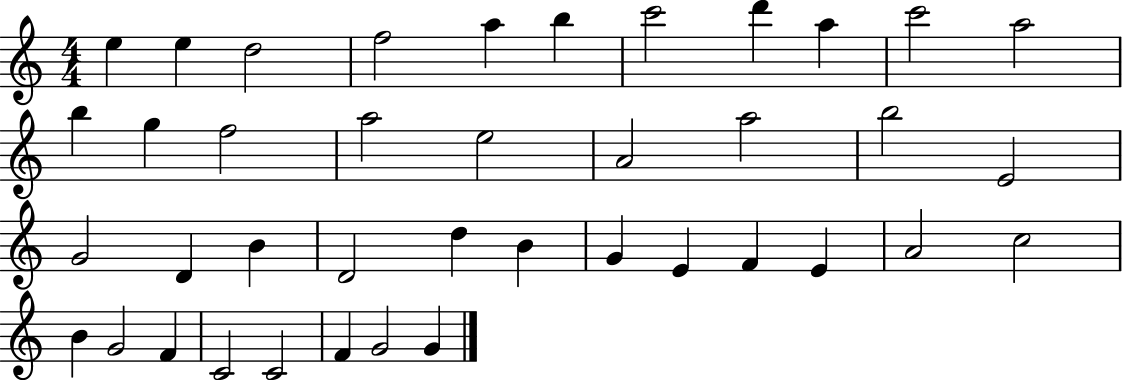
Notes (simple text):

E5/q E5/q D5/h F5/h A5/q B5/q C6/h D6/q A5/q C6/h A5/h B5/q G5/q F5/h A5/h E5/h A4/h A5/h B5/h E4/h G4/h D4/q B4/q D4/h D5/q B4/q G4/q E4/q F4/q E4/q A4/h C5/h B4/q G4/h F4/q C4/h C4/h F4/q G4/h G4/q